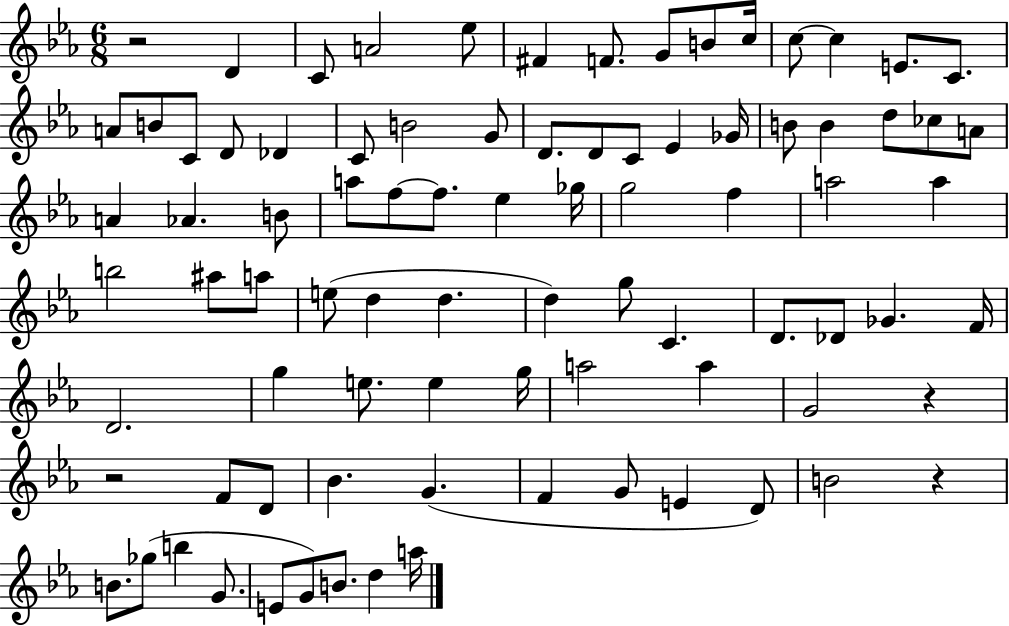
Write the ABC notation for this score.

X:1
T:
M:6/8
L:1/8
K:Eb
z4 D2 | C =A4 e | ^F2 =F3/2 G =B c/2 | c- c2 =E3/2 C3/2 |
=A =B C D _D2 | C =B4 G | D3/2 D C E2 _G/2 | =B =B2 d _c =A |
=A2 _A3 =B | =a f- f3/2 e2 _g/2 | g4 f2 | =a4 =a2 |
=b4 ^a =a | (=e d2 d3 | d2) g C3 | D3/2 _D _G3 F/2 |
D6 | g2 =e3/2 =e2 g/2 | =a4 =a2 | G4 z2 |
z4 F D | B3 (G3 | F2 G =E2 D) | =B4 z2 |
=B3/2 (_g =b2 =G3/2 | =E G) =B3/2 d2 =a/2 |]